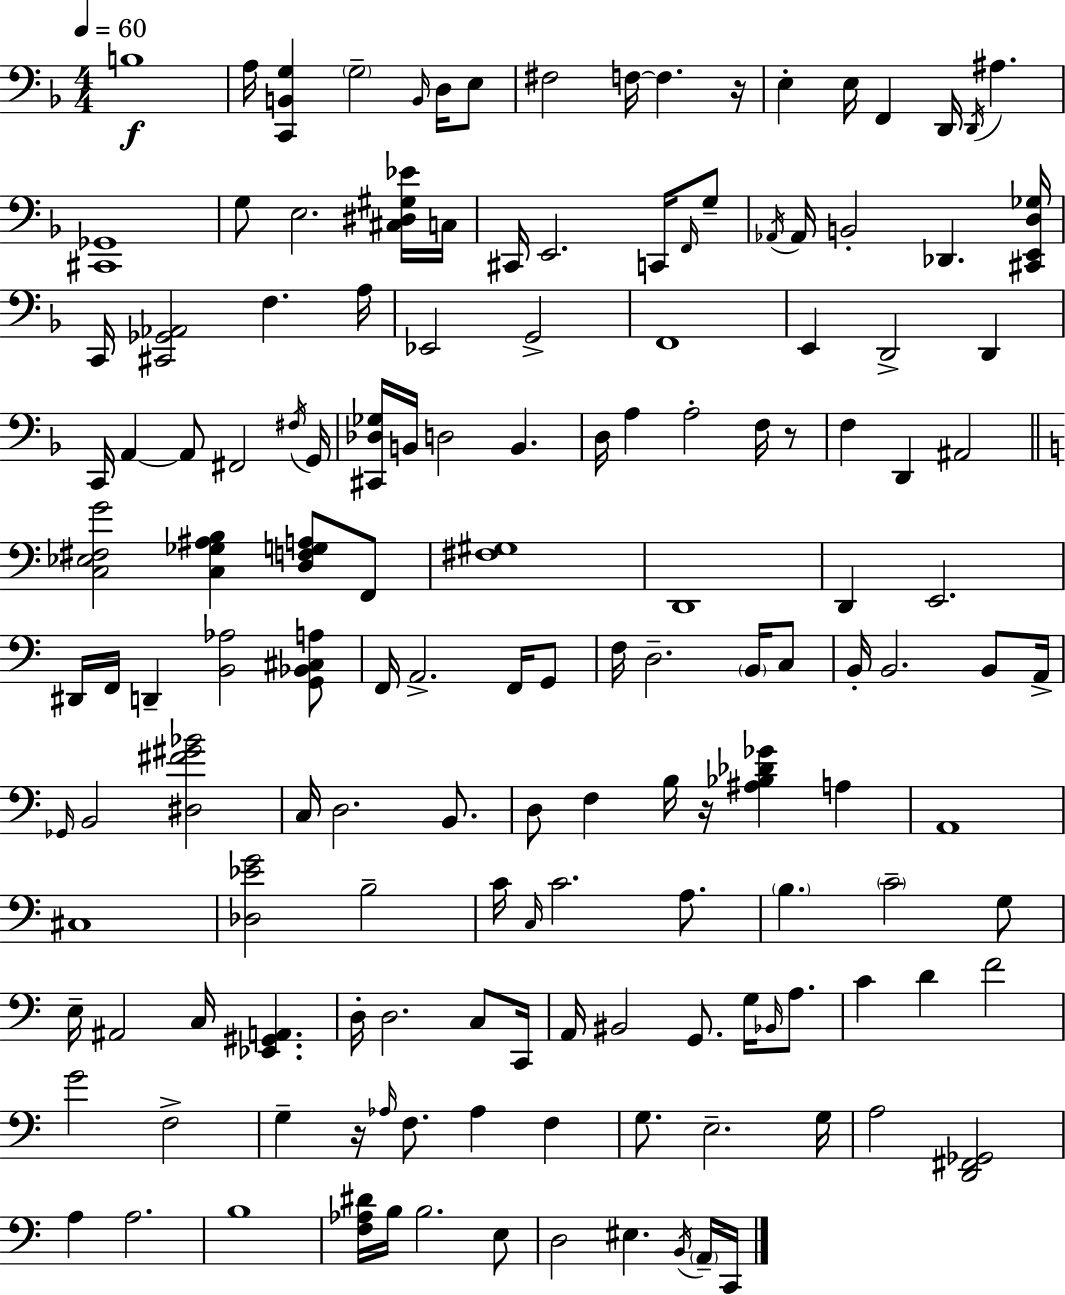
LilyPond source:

{
  \clef bass
  \numericTimeSignature
  \time 4/4
  \key f \major
  \tempo 4 = 60
  b1\f | a16 <c, b, g>4 \parenthesize g2-- \grace { b,16 } d16 e8 | fis2 f16~ f4. r16 | e4-. e16 f,4 d,16 \acciaccatura { d,16 } ais4. | \break <cis, ges,>1 | g8 e2. <cis dis gis ees'>16 c16 | cis,16 e,2. c,16 \grace { f,16 } g8-- | \acciaccatura { aes,16 } aes,16 b,2-. des,4. <cis, e, d ges>16 | \break c,16 <cis, ges, aes,>2 f4. a16 | ees,2 g,2-> | f,1 | e,4 d,2-> d,4 | \break c,16 a,4~ a,8 fis,2 \acciaccatura { fis16 } g,16 | <cis, des ges>16 b,16 d2 b,4. | d16 a4 a2-. f16 r8 | f4 d,4 ais,2 | \break \bar "||" \break \key c \major <c ees fis g'>2 <c ges ais b>4 <d f g a>8 f,8 | <fis gis>1 | d,1 | d,4 e,2. | \break dis,16 f,16 d,4-- <b, aes>2 <g, bes, cis a>8 | f,16 a,2.-> f,16 g,8 | f16 d2.-- \parenthesize b,16 c8 | b,16-. b,2. b,8 a,16-> | \break \grace { ges,16 } b,2 <dis fis' gis' bes'>2 | c16 d2. b,8. | d8 f4 b16 r16 <ais bes des' ges'>4 a4 | a,1 | \break cis1 | <des ees' g'>2 b2-- | c'16 \grace { c16 } c'2. a8. | \parenthesize b4. \parenthesize c'2-- g8 | \break e16-- ais,2 c16 <ees, gis, a,>4. | d16-. d2. c8 c,16 | a,16 bis,2 g,8. g16 \grace { bes,16 } a8. | c'4 d'4 f'2 | \break g'2 f2-> | g4-- r16 \grace { aes16 } f8. aes4 f4 | g8. e2.-- g16 | a2 <d, fis, ges,>2 | \break a4 a2. | b1 | <f aes dis'>16 b16 b2. e8 | d2 eis4. \acciaccatura { b,16 } \parenthesize a,16-- c,16 | \break \bar "|."
}